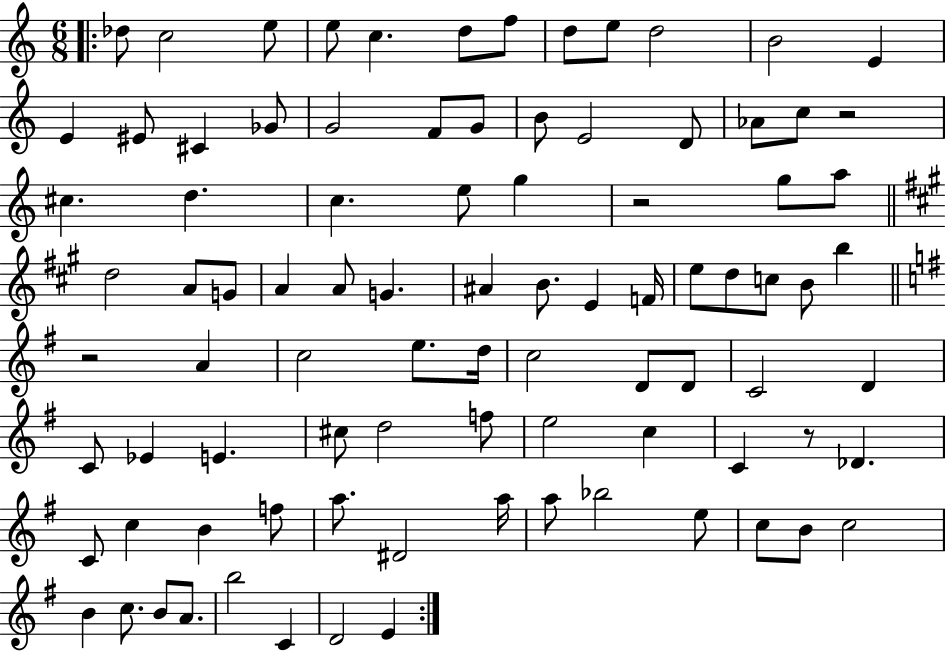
Db5/e C5/h E5/e E5/e C5/q. D5/e F5/e D5/e E5/e D5/h B4/h E4/q E4/q E#4/e C#4/q Gb4/e G4/h F4/e G4/e B4/e E4/h D4/e Ab4/e C5/e R/h C#5/q. D5/q. C5/q. E5/e G5/q R/h G5/e A5/e D5/h A4/e G4/e A4/q A4/e G4/q. A#4/q B4/e. E4/q F4/s E5/e D5/e C5/e B4/e B5/q R/h A4/q C5/h E5/e. D5/s C5/h D4/e D4/e C4/h D4/q C4/e Eb4/q E4/q. C#5/e D5/h F5/e E5/h C5/q C4/q R/e Db4/q. C4/e C5/q B4/q F5/e A5/e. D#4/h A5/s A5/e Bb5/h E5/e C5/e B4/e C5/h B4/q C5/e. B4/e A4/e. B5/h C4/q D4/h E4/q